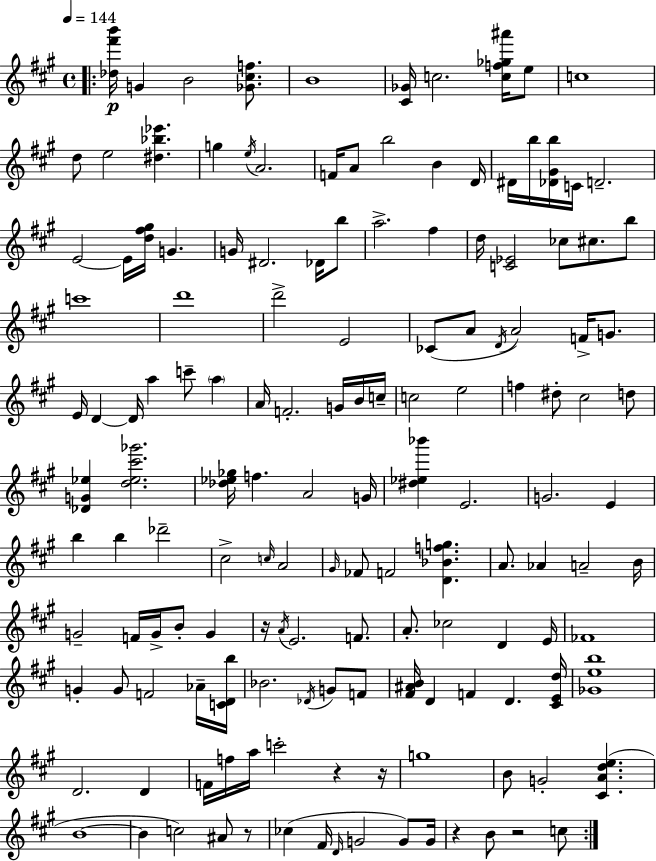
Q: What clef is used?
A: treble